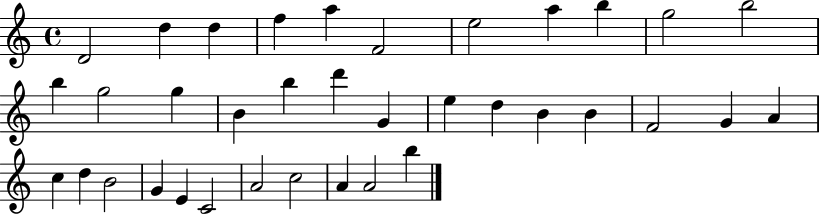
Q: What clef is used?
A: treble